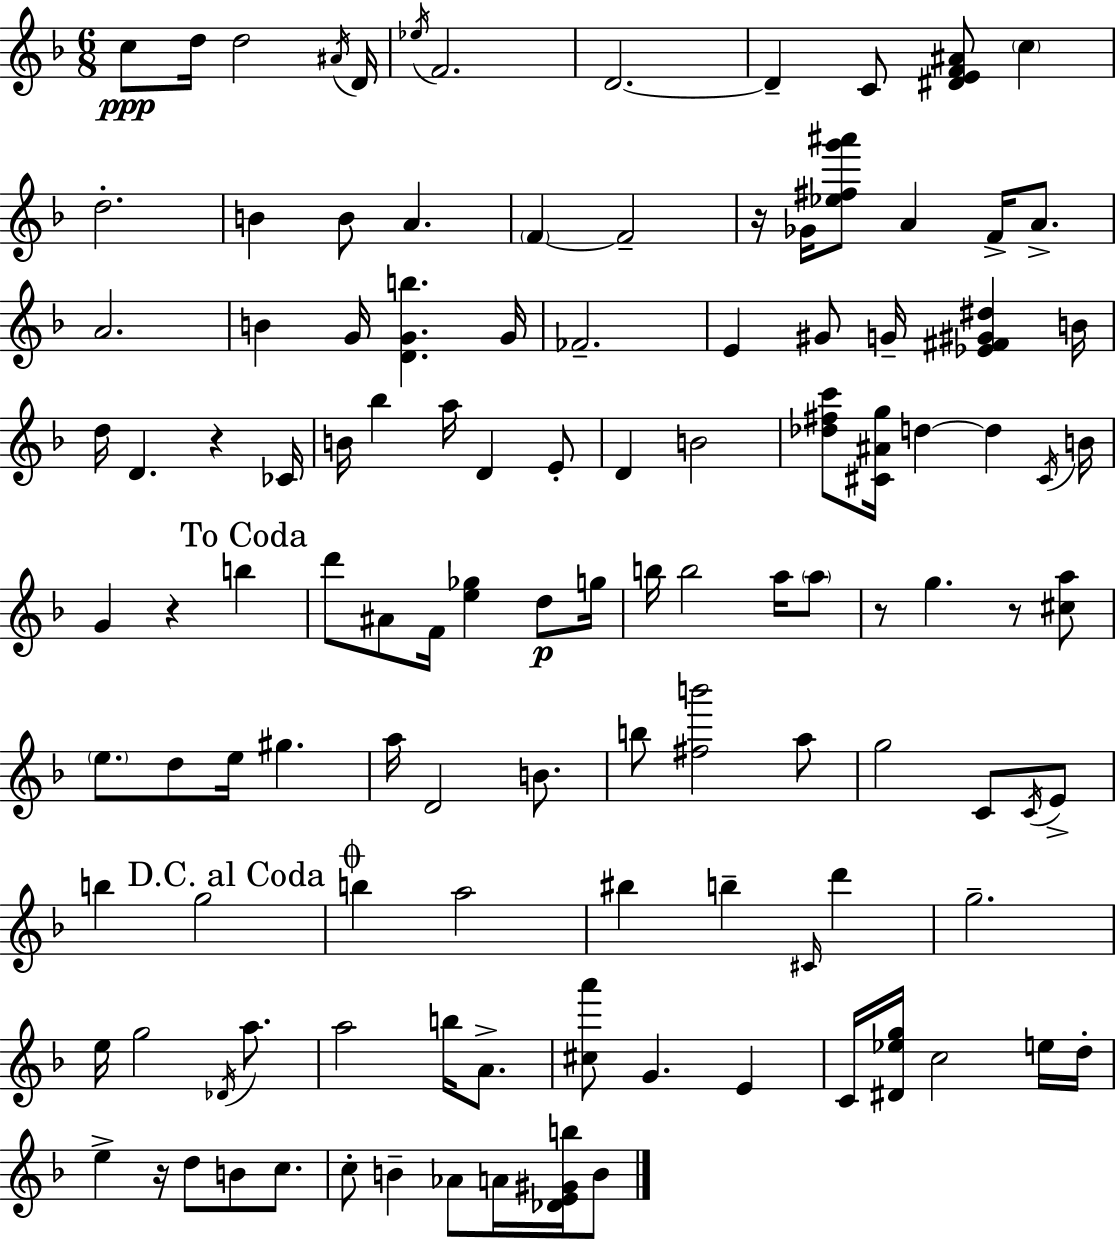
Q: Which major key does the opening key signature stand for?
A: F major